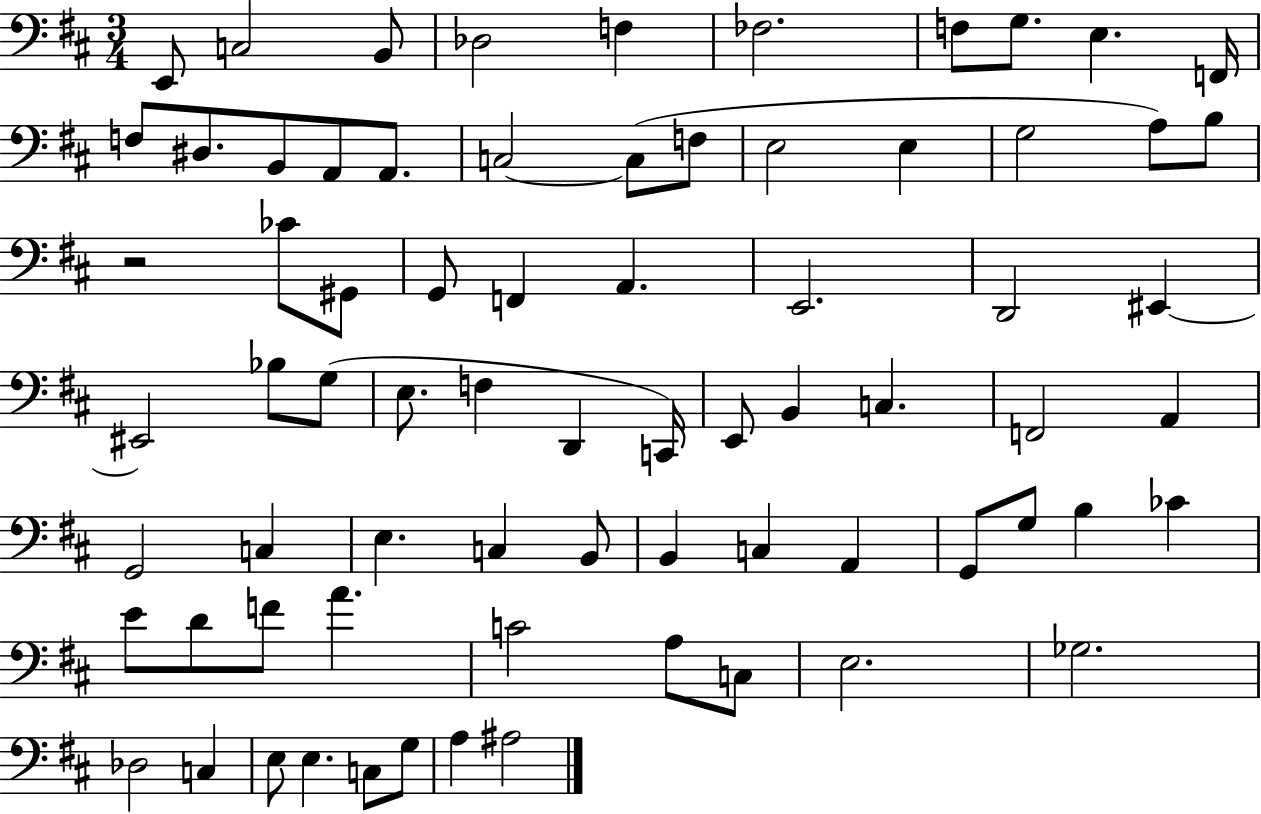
{
  \clef bass
  \numericTimeSignature
  \time 3/4
  \key d \major
  e,8 c2 b,8 | des2 f4 | fes2. | f8 g8. e4. f,16 | \break f8 dis8. b,8 a,8 a,8. | c2~ c8( f8 | e2 e4 | g2 a8) b8 | \break r2 ces'8 gis,8 | g,8 f,4 a,4. | e,2. | d,2 eis,4~ | \break eis,2 bes8 g8( | e8. f4 d,4 c,16) | e,8 b,4 c4. | f,2 a,4 | \break g,2 c4 | e4. c4 b,8 | b,4 c4 a,4 | g,8 g8 b4 ces'4 | \break e'8 d'8 f'8 a'4. | c'2 a8 c8 | e2. | ges2. | \break des2 c4 | e8 e4. c8 g8 | a4 ais2 | \bar "|."
}